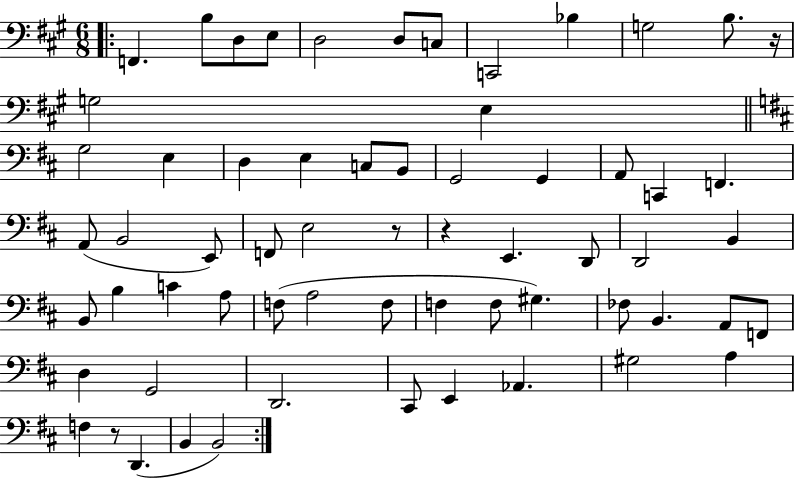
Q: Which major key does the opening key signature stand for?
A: A major